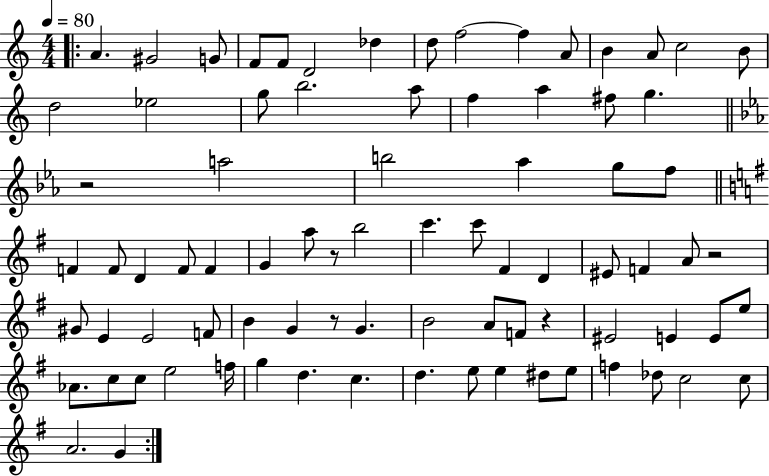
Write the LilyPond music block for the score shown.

{
  \clef treble
  \numericTimeSignature
  \time 4/4
  \key c \major
  \tempo 4 = 80
  \repeat volta 2 { \bar ".|:" a'4. gis'2 g'8 | f'8 f'8 d'2 des''4 | d''8 f''2~ f''4 a'8 | b'4 a'8 c''2 b'8 | \break d''2 ees''2 | g''8 b''2. a''8 | f''4 a''4 fis''8 g''4. | \bar "||" \break \key c \minor r2 a''2 | b''2 aes''4 g''8 f''8 | \bar "||" \break \key g \major f'4 f'8 d'4 f'8 f'4 | g'4 a''8 r8 b''2 | c'''4. c'''8 fis'4 d'4 | eis'8 f'4 a'8 r2 | \break gis'8 e'4 e'2 f'8 | b'4 g'4 r8 g'4. | b'2 a'8 f'8 r4 | eis'2 e'4 e'8 e''8 | \break aes'8. c''8 c''8 e''2 f''16 | g''4 d''4. c''4. | d''4. e''8 e''4 dis''8 e''8 | f''4 des''8 c''2 c''8 | \break a'2. g'4 | }
}